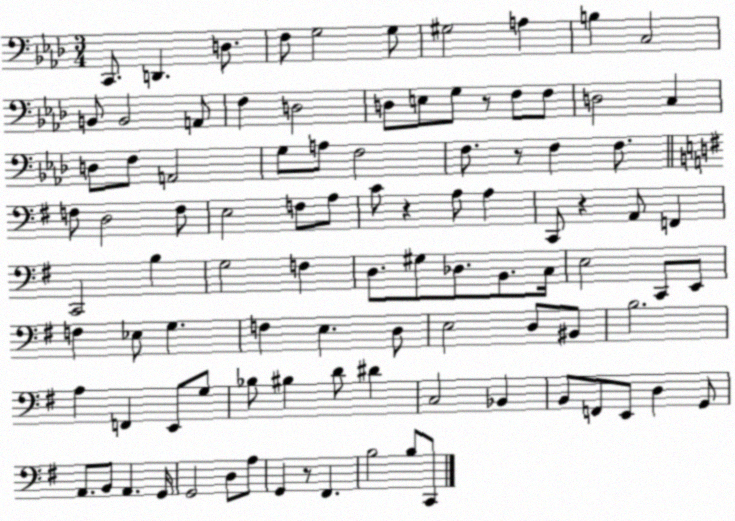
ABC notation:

X:1
T:
M:3/4
L:1/8
K:Ab clef=bass
C,,3/2 =D,,3 =D,3/2 | F, G,4 G, | ^G,4 =A,2 | =B,2 C,4 |
=B,, =B,,4 =A,, | F,2 =D,4 | =D, =E, G, z F, F, | =D,4 C,2 |
=D, F, =A,,4 | G, =A, F,4 | F,3/2 z F,2 F,3/2 ||
K:Em clef=bass
=F, D,4 =F, | E,4 =F, A, | C z2 A, A,2 | C,, z2 A,, =F,,2 |
C,,4 B,2 | G,4 =F,2 | D,3/2 ^G, _D,3/2 B,,3/2 C,/2 | E,4 C,, E,, |
=F,2 _E, G,3 | =F,2 E,3 D, | E,4 D, ^B,, | B,6 |
A,2 =F,,2 E,, G, | _B, ^B,2 D ^D2 | C,4 _B,,2 | B,, =F,, E,, D,2 G,, |
A,,3/2 B,, A,,3 G,,/2 | G,,4 D, A, | G,,2 z F,,3 | B,4 B, C,, |]